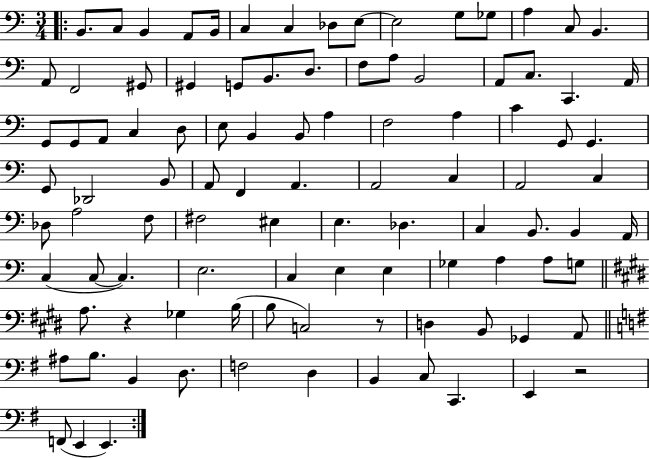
X:1
T:
M:3/4
L:1/8
K:C clef=bass
|: B,,3/2 C, B,,2 A,, B,,/2 | C,2 C,2 _D, E,- | E,4 G, _G, | A,2 C, B,,3 |
A,, F,,4 ^G,, | ^G,,2 =G,, B,,3/2 D,3/2 | F, A, B,,4 | A,, C,3/2 C,,3 A,,/2 |
G,, G,, A,, C,2 D, | E, B,,2 B,, A,2 | F,4 A,2 | C2 G,, G,,3 |
G,, _D,,4 B,, | A,, F,,2 A,,3 | A,,4 C,2 | A,,4 C,2 |
_D, A,4 F, | ^F,4 ^E,2 | E,3 _D,3 | C,2 B,,3/2 B,,2 A,,/2 |
(C,2 C,- C,3) | E,6 | C,2 E,2 E,2 | _G,2 A,2 A, =G, ||
K:E clef=bass
A,3/2 z2 _G,2 (B,/2 | B, =C,4) z | =D,2 B,, _G,,2 A,, ||
K:Em clef=bass
^A, B,3/2 B,,2 D,3/2 | =F,4 D,2 | B,,2 C, C,,3 | E,,2 z4 |
(=F,, E,,2 E,,3) :|